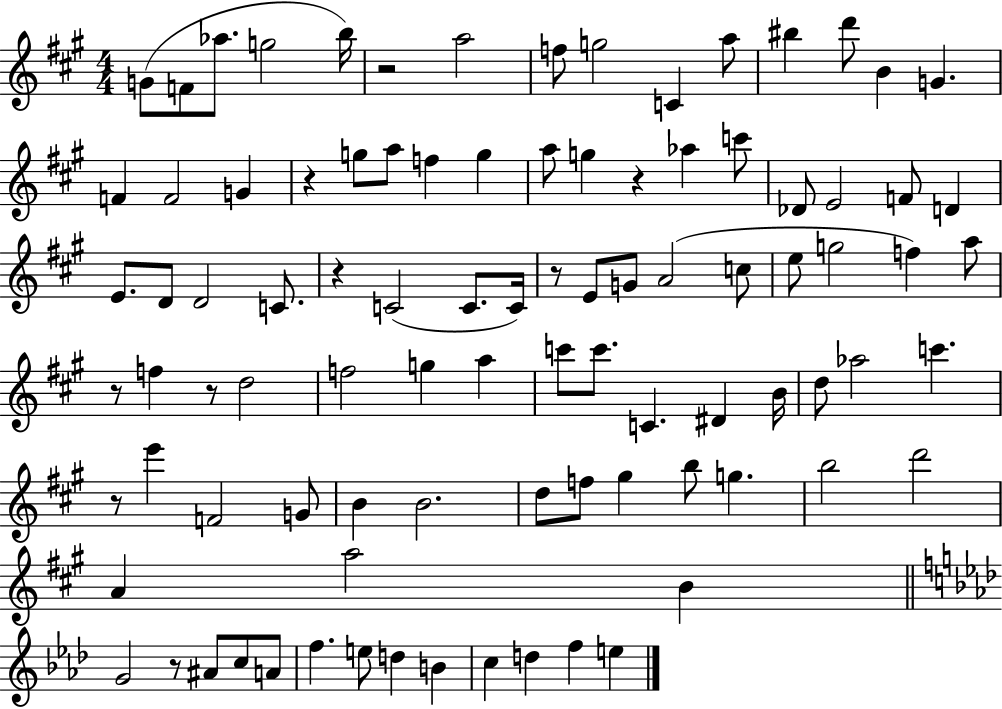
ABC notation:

X:1
T:
M:4/4
L:1/8
K:A
(=G =F _a3/2 =g4 b/2) | z4 a4 | =f =g4 =C2 a | ^b2 d' =B2 =G3 |
=F2 =F4 =G2 | z2 =g a =f2 =g2 | a =g2 z2 _a2 =c' | _D E4 =F =D2 |
E3/2 D D4 =C3/2 | z2 (=C4 =C3/2 =C/2) | z E =G (A4 =c | e =g4 =f2) a |
z =f2 z d4 | =f4 =g2 a2 | =c' =c'3/2 =C3 ^D2 B/2 | d _a4 =c'3 |
z e'2 =F4 =G | B2 B6 | d =f g2 b =g3 | b4 d'4 |
A2 a4 B2 ||
K:Ab
G4 z ^A c =A | f3 =e =d2 =B2 | c2 =d2 f2 =e2 |]